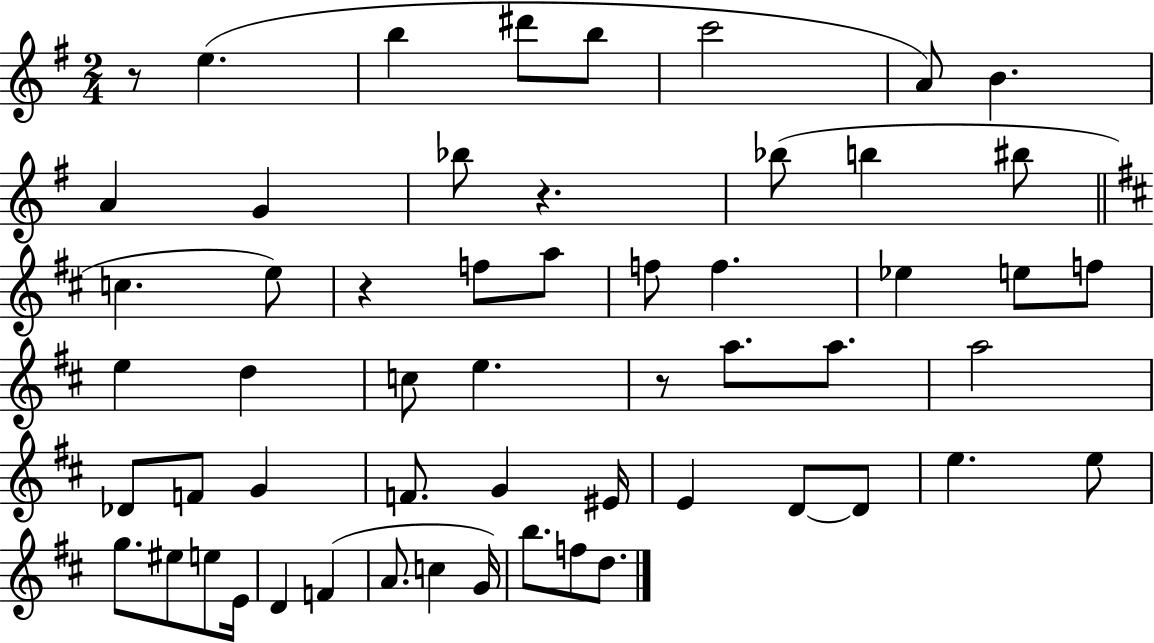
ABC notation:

X:1
T:
M:2/4
L:1/8
K:G
z (e3 | b2 ^d' b | c'4 | A) B3 |
A2 G2 | _b z3 | (_b =b2 ^b ||
K:Bm
=c3 e) | z2 =f a | =f =f3 | _e2 =e =f |
e2 d2 | =c e3 | z a3/2 a3/2 | a4 |
_D =F G2 | =F3/2 G2 ^E/2 | E2 D- D | e3 e |
g3/2 ^e =e =E/2 | D2 (=F2 | A3/2 =c2 G/2) | b3/2 =f d3/2 |]